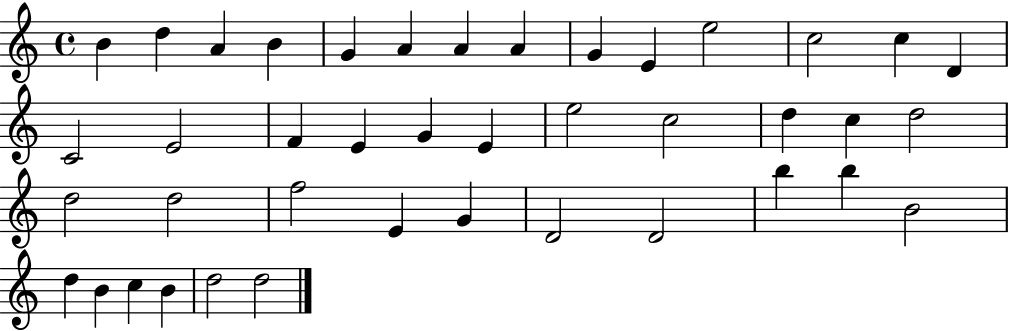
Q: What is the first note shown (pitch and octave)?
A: B4